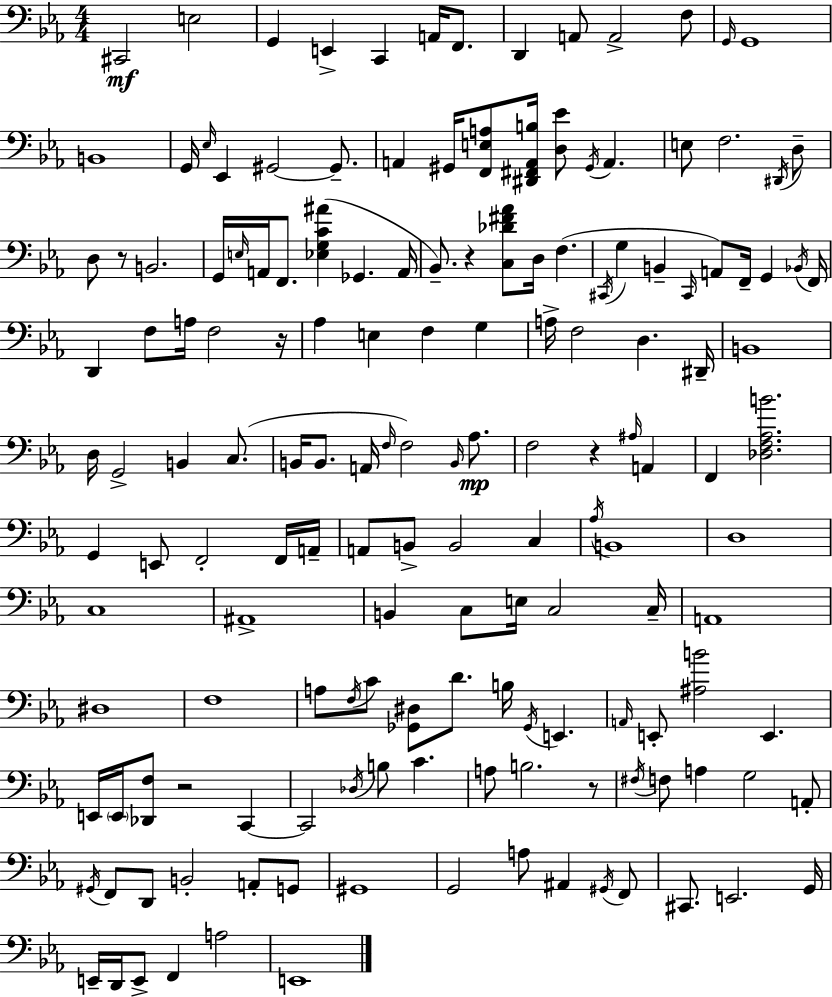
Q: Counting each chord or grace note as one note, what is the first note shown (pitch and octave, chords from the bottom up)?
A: C#2